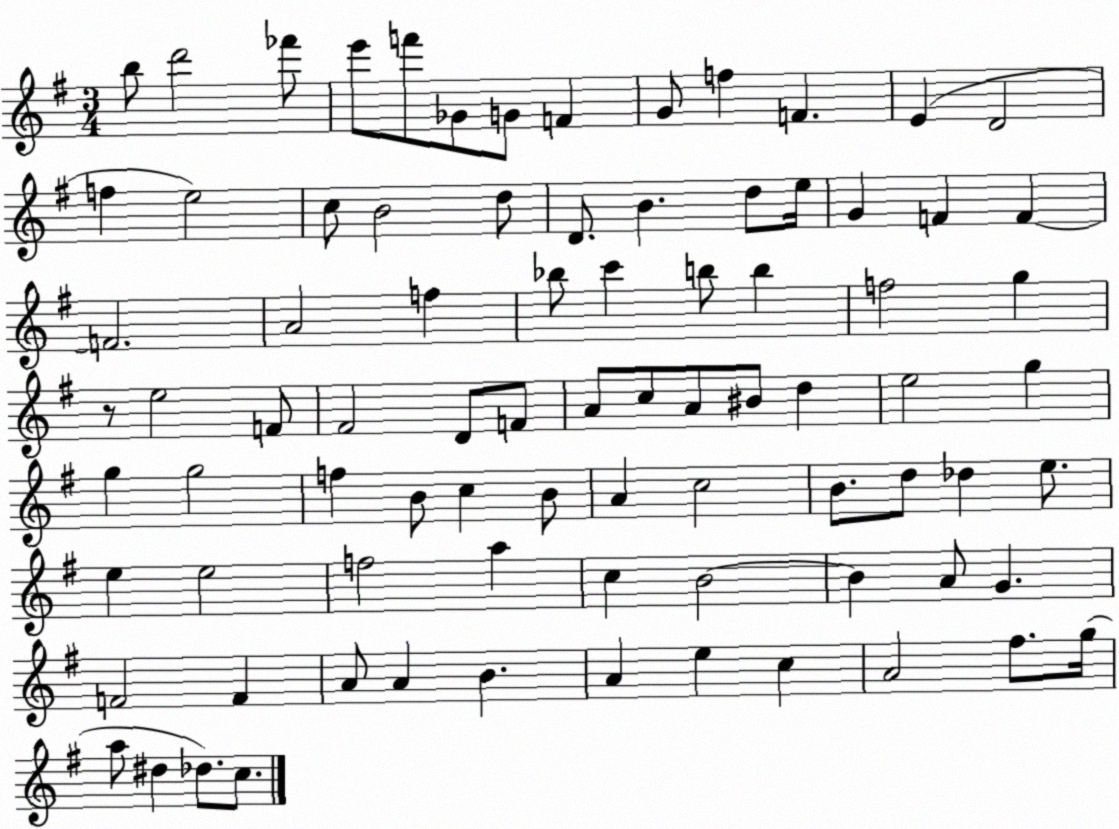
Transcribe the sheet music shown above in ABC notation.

X:1
T:
M:3/4
L:1/8
K:G
b d'4 _f' | e' =f' _G =G =F2 | G =f2 =F3 | (E2 D4 |
=f2 e4) | c B4 d | D3/2 B3 d e/2 | G2 =F2 =F2- |
=F6 | A4 =f2 | _b c'2 =b =b2 | =f4 g2 |
z e4 =F | F4 D =F | A c A ^B d2 | e4 g2 |
g2 g4 | =f2 B c2 B | A2 c4 | B3/2 d _d2 e3/2 |
e2 e4 | =f4 a2 | c2 B4- | B2 A G3 |
=F4 =F2 | A A2 B3 | A2 e2 c2 | A4 f3/2 (g/2 |
a ^d2 _d3/2) c3/2 |]